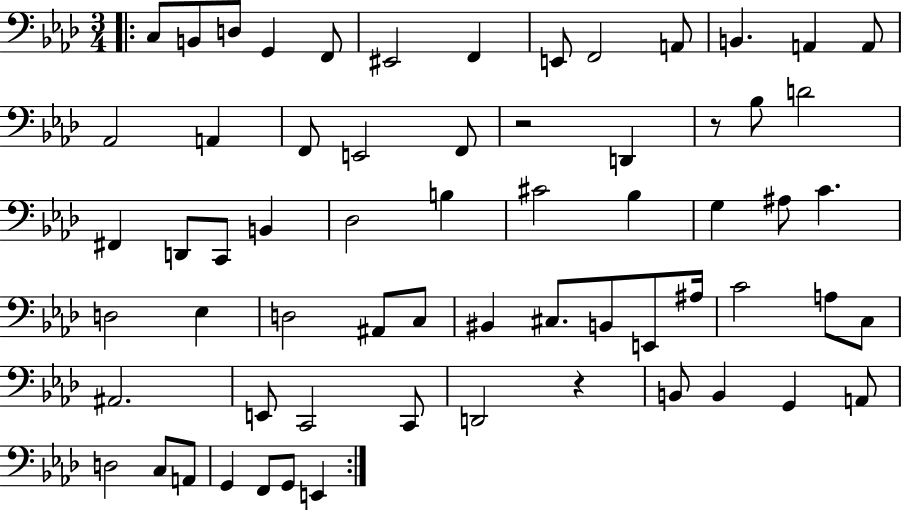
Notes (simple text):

C3/e B2/e D3/e G2/q F2/e E#2/h F2/q E2/e F2/h A2/e B2/q. A2/q A2/e Ab2/h A2/q F2/e E2/h F2/e R/h D2/q R/e Bb3/e D4/h F#2/q D2/e C2/e B2/q Db3/h B3/q C#4/h Bb3/q G3/q A#3/e C4/q. D3/h Eb3/q D3/h A#2/e C3/e B#2/q C#3/e. B2/e E2/e A#3/s C4/h A3/e C3/e A#2/h. E2/e C2/h C2/e D2/h R/q B2/e B2/q G2/q A2/e D3/h C3/e A2/e G2/q F2/e G2/e E2/q